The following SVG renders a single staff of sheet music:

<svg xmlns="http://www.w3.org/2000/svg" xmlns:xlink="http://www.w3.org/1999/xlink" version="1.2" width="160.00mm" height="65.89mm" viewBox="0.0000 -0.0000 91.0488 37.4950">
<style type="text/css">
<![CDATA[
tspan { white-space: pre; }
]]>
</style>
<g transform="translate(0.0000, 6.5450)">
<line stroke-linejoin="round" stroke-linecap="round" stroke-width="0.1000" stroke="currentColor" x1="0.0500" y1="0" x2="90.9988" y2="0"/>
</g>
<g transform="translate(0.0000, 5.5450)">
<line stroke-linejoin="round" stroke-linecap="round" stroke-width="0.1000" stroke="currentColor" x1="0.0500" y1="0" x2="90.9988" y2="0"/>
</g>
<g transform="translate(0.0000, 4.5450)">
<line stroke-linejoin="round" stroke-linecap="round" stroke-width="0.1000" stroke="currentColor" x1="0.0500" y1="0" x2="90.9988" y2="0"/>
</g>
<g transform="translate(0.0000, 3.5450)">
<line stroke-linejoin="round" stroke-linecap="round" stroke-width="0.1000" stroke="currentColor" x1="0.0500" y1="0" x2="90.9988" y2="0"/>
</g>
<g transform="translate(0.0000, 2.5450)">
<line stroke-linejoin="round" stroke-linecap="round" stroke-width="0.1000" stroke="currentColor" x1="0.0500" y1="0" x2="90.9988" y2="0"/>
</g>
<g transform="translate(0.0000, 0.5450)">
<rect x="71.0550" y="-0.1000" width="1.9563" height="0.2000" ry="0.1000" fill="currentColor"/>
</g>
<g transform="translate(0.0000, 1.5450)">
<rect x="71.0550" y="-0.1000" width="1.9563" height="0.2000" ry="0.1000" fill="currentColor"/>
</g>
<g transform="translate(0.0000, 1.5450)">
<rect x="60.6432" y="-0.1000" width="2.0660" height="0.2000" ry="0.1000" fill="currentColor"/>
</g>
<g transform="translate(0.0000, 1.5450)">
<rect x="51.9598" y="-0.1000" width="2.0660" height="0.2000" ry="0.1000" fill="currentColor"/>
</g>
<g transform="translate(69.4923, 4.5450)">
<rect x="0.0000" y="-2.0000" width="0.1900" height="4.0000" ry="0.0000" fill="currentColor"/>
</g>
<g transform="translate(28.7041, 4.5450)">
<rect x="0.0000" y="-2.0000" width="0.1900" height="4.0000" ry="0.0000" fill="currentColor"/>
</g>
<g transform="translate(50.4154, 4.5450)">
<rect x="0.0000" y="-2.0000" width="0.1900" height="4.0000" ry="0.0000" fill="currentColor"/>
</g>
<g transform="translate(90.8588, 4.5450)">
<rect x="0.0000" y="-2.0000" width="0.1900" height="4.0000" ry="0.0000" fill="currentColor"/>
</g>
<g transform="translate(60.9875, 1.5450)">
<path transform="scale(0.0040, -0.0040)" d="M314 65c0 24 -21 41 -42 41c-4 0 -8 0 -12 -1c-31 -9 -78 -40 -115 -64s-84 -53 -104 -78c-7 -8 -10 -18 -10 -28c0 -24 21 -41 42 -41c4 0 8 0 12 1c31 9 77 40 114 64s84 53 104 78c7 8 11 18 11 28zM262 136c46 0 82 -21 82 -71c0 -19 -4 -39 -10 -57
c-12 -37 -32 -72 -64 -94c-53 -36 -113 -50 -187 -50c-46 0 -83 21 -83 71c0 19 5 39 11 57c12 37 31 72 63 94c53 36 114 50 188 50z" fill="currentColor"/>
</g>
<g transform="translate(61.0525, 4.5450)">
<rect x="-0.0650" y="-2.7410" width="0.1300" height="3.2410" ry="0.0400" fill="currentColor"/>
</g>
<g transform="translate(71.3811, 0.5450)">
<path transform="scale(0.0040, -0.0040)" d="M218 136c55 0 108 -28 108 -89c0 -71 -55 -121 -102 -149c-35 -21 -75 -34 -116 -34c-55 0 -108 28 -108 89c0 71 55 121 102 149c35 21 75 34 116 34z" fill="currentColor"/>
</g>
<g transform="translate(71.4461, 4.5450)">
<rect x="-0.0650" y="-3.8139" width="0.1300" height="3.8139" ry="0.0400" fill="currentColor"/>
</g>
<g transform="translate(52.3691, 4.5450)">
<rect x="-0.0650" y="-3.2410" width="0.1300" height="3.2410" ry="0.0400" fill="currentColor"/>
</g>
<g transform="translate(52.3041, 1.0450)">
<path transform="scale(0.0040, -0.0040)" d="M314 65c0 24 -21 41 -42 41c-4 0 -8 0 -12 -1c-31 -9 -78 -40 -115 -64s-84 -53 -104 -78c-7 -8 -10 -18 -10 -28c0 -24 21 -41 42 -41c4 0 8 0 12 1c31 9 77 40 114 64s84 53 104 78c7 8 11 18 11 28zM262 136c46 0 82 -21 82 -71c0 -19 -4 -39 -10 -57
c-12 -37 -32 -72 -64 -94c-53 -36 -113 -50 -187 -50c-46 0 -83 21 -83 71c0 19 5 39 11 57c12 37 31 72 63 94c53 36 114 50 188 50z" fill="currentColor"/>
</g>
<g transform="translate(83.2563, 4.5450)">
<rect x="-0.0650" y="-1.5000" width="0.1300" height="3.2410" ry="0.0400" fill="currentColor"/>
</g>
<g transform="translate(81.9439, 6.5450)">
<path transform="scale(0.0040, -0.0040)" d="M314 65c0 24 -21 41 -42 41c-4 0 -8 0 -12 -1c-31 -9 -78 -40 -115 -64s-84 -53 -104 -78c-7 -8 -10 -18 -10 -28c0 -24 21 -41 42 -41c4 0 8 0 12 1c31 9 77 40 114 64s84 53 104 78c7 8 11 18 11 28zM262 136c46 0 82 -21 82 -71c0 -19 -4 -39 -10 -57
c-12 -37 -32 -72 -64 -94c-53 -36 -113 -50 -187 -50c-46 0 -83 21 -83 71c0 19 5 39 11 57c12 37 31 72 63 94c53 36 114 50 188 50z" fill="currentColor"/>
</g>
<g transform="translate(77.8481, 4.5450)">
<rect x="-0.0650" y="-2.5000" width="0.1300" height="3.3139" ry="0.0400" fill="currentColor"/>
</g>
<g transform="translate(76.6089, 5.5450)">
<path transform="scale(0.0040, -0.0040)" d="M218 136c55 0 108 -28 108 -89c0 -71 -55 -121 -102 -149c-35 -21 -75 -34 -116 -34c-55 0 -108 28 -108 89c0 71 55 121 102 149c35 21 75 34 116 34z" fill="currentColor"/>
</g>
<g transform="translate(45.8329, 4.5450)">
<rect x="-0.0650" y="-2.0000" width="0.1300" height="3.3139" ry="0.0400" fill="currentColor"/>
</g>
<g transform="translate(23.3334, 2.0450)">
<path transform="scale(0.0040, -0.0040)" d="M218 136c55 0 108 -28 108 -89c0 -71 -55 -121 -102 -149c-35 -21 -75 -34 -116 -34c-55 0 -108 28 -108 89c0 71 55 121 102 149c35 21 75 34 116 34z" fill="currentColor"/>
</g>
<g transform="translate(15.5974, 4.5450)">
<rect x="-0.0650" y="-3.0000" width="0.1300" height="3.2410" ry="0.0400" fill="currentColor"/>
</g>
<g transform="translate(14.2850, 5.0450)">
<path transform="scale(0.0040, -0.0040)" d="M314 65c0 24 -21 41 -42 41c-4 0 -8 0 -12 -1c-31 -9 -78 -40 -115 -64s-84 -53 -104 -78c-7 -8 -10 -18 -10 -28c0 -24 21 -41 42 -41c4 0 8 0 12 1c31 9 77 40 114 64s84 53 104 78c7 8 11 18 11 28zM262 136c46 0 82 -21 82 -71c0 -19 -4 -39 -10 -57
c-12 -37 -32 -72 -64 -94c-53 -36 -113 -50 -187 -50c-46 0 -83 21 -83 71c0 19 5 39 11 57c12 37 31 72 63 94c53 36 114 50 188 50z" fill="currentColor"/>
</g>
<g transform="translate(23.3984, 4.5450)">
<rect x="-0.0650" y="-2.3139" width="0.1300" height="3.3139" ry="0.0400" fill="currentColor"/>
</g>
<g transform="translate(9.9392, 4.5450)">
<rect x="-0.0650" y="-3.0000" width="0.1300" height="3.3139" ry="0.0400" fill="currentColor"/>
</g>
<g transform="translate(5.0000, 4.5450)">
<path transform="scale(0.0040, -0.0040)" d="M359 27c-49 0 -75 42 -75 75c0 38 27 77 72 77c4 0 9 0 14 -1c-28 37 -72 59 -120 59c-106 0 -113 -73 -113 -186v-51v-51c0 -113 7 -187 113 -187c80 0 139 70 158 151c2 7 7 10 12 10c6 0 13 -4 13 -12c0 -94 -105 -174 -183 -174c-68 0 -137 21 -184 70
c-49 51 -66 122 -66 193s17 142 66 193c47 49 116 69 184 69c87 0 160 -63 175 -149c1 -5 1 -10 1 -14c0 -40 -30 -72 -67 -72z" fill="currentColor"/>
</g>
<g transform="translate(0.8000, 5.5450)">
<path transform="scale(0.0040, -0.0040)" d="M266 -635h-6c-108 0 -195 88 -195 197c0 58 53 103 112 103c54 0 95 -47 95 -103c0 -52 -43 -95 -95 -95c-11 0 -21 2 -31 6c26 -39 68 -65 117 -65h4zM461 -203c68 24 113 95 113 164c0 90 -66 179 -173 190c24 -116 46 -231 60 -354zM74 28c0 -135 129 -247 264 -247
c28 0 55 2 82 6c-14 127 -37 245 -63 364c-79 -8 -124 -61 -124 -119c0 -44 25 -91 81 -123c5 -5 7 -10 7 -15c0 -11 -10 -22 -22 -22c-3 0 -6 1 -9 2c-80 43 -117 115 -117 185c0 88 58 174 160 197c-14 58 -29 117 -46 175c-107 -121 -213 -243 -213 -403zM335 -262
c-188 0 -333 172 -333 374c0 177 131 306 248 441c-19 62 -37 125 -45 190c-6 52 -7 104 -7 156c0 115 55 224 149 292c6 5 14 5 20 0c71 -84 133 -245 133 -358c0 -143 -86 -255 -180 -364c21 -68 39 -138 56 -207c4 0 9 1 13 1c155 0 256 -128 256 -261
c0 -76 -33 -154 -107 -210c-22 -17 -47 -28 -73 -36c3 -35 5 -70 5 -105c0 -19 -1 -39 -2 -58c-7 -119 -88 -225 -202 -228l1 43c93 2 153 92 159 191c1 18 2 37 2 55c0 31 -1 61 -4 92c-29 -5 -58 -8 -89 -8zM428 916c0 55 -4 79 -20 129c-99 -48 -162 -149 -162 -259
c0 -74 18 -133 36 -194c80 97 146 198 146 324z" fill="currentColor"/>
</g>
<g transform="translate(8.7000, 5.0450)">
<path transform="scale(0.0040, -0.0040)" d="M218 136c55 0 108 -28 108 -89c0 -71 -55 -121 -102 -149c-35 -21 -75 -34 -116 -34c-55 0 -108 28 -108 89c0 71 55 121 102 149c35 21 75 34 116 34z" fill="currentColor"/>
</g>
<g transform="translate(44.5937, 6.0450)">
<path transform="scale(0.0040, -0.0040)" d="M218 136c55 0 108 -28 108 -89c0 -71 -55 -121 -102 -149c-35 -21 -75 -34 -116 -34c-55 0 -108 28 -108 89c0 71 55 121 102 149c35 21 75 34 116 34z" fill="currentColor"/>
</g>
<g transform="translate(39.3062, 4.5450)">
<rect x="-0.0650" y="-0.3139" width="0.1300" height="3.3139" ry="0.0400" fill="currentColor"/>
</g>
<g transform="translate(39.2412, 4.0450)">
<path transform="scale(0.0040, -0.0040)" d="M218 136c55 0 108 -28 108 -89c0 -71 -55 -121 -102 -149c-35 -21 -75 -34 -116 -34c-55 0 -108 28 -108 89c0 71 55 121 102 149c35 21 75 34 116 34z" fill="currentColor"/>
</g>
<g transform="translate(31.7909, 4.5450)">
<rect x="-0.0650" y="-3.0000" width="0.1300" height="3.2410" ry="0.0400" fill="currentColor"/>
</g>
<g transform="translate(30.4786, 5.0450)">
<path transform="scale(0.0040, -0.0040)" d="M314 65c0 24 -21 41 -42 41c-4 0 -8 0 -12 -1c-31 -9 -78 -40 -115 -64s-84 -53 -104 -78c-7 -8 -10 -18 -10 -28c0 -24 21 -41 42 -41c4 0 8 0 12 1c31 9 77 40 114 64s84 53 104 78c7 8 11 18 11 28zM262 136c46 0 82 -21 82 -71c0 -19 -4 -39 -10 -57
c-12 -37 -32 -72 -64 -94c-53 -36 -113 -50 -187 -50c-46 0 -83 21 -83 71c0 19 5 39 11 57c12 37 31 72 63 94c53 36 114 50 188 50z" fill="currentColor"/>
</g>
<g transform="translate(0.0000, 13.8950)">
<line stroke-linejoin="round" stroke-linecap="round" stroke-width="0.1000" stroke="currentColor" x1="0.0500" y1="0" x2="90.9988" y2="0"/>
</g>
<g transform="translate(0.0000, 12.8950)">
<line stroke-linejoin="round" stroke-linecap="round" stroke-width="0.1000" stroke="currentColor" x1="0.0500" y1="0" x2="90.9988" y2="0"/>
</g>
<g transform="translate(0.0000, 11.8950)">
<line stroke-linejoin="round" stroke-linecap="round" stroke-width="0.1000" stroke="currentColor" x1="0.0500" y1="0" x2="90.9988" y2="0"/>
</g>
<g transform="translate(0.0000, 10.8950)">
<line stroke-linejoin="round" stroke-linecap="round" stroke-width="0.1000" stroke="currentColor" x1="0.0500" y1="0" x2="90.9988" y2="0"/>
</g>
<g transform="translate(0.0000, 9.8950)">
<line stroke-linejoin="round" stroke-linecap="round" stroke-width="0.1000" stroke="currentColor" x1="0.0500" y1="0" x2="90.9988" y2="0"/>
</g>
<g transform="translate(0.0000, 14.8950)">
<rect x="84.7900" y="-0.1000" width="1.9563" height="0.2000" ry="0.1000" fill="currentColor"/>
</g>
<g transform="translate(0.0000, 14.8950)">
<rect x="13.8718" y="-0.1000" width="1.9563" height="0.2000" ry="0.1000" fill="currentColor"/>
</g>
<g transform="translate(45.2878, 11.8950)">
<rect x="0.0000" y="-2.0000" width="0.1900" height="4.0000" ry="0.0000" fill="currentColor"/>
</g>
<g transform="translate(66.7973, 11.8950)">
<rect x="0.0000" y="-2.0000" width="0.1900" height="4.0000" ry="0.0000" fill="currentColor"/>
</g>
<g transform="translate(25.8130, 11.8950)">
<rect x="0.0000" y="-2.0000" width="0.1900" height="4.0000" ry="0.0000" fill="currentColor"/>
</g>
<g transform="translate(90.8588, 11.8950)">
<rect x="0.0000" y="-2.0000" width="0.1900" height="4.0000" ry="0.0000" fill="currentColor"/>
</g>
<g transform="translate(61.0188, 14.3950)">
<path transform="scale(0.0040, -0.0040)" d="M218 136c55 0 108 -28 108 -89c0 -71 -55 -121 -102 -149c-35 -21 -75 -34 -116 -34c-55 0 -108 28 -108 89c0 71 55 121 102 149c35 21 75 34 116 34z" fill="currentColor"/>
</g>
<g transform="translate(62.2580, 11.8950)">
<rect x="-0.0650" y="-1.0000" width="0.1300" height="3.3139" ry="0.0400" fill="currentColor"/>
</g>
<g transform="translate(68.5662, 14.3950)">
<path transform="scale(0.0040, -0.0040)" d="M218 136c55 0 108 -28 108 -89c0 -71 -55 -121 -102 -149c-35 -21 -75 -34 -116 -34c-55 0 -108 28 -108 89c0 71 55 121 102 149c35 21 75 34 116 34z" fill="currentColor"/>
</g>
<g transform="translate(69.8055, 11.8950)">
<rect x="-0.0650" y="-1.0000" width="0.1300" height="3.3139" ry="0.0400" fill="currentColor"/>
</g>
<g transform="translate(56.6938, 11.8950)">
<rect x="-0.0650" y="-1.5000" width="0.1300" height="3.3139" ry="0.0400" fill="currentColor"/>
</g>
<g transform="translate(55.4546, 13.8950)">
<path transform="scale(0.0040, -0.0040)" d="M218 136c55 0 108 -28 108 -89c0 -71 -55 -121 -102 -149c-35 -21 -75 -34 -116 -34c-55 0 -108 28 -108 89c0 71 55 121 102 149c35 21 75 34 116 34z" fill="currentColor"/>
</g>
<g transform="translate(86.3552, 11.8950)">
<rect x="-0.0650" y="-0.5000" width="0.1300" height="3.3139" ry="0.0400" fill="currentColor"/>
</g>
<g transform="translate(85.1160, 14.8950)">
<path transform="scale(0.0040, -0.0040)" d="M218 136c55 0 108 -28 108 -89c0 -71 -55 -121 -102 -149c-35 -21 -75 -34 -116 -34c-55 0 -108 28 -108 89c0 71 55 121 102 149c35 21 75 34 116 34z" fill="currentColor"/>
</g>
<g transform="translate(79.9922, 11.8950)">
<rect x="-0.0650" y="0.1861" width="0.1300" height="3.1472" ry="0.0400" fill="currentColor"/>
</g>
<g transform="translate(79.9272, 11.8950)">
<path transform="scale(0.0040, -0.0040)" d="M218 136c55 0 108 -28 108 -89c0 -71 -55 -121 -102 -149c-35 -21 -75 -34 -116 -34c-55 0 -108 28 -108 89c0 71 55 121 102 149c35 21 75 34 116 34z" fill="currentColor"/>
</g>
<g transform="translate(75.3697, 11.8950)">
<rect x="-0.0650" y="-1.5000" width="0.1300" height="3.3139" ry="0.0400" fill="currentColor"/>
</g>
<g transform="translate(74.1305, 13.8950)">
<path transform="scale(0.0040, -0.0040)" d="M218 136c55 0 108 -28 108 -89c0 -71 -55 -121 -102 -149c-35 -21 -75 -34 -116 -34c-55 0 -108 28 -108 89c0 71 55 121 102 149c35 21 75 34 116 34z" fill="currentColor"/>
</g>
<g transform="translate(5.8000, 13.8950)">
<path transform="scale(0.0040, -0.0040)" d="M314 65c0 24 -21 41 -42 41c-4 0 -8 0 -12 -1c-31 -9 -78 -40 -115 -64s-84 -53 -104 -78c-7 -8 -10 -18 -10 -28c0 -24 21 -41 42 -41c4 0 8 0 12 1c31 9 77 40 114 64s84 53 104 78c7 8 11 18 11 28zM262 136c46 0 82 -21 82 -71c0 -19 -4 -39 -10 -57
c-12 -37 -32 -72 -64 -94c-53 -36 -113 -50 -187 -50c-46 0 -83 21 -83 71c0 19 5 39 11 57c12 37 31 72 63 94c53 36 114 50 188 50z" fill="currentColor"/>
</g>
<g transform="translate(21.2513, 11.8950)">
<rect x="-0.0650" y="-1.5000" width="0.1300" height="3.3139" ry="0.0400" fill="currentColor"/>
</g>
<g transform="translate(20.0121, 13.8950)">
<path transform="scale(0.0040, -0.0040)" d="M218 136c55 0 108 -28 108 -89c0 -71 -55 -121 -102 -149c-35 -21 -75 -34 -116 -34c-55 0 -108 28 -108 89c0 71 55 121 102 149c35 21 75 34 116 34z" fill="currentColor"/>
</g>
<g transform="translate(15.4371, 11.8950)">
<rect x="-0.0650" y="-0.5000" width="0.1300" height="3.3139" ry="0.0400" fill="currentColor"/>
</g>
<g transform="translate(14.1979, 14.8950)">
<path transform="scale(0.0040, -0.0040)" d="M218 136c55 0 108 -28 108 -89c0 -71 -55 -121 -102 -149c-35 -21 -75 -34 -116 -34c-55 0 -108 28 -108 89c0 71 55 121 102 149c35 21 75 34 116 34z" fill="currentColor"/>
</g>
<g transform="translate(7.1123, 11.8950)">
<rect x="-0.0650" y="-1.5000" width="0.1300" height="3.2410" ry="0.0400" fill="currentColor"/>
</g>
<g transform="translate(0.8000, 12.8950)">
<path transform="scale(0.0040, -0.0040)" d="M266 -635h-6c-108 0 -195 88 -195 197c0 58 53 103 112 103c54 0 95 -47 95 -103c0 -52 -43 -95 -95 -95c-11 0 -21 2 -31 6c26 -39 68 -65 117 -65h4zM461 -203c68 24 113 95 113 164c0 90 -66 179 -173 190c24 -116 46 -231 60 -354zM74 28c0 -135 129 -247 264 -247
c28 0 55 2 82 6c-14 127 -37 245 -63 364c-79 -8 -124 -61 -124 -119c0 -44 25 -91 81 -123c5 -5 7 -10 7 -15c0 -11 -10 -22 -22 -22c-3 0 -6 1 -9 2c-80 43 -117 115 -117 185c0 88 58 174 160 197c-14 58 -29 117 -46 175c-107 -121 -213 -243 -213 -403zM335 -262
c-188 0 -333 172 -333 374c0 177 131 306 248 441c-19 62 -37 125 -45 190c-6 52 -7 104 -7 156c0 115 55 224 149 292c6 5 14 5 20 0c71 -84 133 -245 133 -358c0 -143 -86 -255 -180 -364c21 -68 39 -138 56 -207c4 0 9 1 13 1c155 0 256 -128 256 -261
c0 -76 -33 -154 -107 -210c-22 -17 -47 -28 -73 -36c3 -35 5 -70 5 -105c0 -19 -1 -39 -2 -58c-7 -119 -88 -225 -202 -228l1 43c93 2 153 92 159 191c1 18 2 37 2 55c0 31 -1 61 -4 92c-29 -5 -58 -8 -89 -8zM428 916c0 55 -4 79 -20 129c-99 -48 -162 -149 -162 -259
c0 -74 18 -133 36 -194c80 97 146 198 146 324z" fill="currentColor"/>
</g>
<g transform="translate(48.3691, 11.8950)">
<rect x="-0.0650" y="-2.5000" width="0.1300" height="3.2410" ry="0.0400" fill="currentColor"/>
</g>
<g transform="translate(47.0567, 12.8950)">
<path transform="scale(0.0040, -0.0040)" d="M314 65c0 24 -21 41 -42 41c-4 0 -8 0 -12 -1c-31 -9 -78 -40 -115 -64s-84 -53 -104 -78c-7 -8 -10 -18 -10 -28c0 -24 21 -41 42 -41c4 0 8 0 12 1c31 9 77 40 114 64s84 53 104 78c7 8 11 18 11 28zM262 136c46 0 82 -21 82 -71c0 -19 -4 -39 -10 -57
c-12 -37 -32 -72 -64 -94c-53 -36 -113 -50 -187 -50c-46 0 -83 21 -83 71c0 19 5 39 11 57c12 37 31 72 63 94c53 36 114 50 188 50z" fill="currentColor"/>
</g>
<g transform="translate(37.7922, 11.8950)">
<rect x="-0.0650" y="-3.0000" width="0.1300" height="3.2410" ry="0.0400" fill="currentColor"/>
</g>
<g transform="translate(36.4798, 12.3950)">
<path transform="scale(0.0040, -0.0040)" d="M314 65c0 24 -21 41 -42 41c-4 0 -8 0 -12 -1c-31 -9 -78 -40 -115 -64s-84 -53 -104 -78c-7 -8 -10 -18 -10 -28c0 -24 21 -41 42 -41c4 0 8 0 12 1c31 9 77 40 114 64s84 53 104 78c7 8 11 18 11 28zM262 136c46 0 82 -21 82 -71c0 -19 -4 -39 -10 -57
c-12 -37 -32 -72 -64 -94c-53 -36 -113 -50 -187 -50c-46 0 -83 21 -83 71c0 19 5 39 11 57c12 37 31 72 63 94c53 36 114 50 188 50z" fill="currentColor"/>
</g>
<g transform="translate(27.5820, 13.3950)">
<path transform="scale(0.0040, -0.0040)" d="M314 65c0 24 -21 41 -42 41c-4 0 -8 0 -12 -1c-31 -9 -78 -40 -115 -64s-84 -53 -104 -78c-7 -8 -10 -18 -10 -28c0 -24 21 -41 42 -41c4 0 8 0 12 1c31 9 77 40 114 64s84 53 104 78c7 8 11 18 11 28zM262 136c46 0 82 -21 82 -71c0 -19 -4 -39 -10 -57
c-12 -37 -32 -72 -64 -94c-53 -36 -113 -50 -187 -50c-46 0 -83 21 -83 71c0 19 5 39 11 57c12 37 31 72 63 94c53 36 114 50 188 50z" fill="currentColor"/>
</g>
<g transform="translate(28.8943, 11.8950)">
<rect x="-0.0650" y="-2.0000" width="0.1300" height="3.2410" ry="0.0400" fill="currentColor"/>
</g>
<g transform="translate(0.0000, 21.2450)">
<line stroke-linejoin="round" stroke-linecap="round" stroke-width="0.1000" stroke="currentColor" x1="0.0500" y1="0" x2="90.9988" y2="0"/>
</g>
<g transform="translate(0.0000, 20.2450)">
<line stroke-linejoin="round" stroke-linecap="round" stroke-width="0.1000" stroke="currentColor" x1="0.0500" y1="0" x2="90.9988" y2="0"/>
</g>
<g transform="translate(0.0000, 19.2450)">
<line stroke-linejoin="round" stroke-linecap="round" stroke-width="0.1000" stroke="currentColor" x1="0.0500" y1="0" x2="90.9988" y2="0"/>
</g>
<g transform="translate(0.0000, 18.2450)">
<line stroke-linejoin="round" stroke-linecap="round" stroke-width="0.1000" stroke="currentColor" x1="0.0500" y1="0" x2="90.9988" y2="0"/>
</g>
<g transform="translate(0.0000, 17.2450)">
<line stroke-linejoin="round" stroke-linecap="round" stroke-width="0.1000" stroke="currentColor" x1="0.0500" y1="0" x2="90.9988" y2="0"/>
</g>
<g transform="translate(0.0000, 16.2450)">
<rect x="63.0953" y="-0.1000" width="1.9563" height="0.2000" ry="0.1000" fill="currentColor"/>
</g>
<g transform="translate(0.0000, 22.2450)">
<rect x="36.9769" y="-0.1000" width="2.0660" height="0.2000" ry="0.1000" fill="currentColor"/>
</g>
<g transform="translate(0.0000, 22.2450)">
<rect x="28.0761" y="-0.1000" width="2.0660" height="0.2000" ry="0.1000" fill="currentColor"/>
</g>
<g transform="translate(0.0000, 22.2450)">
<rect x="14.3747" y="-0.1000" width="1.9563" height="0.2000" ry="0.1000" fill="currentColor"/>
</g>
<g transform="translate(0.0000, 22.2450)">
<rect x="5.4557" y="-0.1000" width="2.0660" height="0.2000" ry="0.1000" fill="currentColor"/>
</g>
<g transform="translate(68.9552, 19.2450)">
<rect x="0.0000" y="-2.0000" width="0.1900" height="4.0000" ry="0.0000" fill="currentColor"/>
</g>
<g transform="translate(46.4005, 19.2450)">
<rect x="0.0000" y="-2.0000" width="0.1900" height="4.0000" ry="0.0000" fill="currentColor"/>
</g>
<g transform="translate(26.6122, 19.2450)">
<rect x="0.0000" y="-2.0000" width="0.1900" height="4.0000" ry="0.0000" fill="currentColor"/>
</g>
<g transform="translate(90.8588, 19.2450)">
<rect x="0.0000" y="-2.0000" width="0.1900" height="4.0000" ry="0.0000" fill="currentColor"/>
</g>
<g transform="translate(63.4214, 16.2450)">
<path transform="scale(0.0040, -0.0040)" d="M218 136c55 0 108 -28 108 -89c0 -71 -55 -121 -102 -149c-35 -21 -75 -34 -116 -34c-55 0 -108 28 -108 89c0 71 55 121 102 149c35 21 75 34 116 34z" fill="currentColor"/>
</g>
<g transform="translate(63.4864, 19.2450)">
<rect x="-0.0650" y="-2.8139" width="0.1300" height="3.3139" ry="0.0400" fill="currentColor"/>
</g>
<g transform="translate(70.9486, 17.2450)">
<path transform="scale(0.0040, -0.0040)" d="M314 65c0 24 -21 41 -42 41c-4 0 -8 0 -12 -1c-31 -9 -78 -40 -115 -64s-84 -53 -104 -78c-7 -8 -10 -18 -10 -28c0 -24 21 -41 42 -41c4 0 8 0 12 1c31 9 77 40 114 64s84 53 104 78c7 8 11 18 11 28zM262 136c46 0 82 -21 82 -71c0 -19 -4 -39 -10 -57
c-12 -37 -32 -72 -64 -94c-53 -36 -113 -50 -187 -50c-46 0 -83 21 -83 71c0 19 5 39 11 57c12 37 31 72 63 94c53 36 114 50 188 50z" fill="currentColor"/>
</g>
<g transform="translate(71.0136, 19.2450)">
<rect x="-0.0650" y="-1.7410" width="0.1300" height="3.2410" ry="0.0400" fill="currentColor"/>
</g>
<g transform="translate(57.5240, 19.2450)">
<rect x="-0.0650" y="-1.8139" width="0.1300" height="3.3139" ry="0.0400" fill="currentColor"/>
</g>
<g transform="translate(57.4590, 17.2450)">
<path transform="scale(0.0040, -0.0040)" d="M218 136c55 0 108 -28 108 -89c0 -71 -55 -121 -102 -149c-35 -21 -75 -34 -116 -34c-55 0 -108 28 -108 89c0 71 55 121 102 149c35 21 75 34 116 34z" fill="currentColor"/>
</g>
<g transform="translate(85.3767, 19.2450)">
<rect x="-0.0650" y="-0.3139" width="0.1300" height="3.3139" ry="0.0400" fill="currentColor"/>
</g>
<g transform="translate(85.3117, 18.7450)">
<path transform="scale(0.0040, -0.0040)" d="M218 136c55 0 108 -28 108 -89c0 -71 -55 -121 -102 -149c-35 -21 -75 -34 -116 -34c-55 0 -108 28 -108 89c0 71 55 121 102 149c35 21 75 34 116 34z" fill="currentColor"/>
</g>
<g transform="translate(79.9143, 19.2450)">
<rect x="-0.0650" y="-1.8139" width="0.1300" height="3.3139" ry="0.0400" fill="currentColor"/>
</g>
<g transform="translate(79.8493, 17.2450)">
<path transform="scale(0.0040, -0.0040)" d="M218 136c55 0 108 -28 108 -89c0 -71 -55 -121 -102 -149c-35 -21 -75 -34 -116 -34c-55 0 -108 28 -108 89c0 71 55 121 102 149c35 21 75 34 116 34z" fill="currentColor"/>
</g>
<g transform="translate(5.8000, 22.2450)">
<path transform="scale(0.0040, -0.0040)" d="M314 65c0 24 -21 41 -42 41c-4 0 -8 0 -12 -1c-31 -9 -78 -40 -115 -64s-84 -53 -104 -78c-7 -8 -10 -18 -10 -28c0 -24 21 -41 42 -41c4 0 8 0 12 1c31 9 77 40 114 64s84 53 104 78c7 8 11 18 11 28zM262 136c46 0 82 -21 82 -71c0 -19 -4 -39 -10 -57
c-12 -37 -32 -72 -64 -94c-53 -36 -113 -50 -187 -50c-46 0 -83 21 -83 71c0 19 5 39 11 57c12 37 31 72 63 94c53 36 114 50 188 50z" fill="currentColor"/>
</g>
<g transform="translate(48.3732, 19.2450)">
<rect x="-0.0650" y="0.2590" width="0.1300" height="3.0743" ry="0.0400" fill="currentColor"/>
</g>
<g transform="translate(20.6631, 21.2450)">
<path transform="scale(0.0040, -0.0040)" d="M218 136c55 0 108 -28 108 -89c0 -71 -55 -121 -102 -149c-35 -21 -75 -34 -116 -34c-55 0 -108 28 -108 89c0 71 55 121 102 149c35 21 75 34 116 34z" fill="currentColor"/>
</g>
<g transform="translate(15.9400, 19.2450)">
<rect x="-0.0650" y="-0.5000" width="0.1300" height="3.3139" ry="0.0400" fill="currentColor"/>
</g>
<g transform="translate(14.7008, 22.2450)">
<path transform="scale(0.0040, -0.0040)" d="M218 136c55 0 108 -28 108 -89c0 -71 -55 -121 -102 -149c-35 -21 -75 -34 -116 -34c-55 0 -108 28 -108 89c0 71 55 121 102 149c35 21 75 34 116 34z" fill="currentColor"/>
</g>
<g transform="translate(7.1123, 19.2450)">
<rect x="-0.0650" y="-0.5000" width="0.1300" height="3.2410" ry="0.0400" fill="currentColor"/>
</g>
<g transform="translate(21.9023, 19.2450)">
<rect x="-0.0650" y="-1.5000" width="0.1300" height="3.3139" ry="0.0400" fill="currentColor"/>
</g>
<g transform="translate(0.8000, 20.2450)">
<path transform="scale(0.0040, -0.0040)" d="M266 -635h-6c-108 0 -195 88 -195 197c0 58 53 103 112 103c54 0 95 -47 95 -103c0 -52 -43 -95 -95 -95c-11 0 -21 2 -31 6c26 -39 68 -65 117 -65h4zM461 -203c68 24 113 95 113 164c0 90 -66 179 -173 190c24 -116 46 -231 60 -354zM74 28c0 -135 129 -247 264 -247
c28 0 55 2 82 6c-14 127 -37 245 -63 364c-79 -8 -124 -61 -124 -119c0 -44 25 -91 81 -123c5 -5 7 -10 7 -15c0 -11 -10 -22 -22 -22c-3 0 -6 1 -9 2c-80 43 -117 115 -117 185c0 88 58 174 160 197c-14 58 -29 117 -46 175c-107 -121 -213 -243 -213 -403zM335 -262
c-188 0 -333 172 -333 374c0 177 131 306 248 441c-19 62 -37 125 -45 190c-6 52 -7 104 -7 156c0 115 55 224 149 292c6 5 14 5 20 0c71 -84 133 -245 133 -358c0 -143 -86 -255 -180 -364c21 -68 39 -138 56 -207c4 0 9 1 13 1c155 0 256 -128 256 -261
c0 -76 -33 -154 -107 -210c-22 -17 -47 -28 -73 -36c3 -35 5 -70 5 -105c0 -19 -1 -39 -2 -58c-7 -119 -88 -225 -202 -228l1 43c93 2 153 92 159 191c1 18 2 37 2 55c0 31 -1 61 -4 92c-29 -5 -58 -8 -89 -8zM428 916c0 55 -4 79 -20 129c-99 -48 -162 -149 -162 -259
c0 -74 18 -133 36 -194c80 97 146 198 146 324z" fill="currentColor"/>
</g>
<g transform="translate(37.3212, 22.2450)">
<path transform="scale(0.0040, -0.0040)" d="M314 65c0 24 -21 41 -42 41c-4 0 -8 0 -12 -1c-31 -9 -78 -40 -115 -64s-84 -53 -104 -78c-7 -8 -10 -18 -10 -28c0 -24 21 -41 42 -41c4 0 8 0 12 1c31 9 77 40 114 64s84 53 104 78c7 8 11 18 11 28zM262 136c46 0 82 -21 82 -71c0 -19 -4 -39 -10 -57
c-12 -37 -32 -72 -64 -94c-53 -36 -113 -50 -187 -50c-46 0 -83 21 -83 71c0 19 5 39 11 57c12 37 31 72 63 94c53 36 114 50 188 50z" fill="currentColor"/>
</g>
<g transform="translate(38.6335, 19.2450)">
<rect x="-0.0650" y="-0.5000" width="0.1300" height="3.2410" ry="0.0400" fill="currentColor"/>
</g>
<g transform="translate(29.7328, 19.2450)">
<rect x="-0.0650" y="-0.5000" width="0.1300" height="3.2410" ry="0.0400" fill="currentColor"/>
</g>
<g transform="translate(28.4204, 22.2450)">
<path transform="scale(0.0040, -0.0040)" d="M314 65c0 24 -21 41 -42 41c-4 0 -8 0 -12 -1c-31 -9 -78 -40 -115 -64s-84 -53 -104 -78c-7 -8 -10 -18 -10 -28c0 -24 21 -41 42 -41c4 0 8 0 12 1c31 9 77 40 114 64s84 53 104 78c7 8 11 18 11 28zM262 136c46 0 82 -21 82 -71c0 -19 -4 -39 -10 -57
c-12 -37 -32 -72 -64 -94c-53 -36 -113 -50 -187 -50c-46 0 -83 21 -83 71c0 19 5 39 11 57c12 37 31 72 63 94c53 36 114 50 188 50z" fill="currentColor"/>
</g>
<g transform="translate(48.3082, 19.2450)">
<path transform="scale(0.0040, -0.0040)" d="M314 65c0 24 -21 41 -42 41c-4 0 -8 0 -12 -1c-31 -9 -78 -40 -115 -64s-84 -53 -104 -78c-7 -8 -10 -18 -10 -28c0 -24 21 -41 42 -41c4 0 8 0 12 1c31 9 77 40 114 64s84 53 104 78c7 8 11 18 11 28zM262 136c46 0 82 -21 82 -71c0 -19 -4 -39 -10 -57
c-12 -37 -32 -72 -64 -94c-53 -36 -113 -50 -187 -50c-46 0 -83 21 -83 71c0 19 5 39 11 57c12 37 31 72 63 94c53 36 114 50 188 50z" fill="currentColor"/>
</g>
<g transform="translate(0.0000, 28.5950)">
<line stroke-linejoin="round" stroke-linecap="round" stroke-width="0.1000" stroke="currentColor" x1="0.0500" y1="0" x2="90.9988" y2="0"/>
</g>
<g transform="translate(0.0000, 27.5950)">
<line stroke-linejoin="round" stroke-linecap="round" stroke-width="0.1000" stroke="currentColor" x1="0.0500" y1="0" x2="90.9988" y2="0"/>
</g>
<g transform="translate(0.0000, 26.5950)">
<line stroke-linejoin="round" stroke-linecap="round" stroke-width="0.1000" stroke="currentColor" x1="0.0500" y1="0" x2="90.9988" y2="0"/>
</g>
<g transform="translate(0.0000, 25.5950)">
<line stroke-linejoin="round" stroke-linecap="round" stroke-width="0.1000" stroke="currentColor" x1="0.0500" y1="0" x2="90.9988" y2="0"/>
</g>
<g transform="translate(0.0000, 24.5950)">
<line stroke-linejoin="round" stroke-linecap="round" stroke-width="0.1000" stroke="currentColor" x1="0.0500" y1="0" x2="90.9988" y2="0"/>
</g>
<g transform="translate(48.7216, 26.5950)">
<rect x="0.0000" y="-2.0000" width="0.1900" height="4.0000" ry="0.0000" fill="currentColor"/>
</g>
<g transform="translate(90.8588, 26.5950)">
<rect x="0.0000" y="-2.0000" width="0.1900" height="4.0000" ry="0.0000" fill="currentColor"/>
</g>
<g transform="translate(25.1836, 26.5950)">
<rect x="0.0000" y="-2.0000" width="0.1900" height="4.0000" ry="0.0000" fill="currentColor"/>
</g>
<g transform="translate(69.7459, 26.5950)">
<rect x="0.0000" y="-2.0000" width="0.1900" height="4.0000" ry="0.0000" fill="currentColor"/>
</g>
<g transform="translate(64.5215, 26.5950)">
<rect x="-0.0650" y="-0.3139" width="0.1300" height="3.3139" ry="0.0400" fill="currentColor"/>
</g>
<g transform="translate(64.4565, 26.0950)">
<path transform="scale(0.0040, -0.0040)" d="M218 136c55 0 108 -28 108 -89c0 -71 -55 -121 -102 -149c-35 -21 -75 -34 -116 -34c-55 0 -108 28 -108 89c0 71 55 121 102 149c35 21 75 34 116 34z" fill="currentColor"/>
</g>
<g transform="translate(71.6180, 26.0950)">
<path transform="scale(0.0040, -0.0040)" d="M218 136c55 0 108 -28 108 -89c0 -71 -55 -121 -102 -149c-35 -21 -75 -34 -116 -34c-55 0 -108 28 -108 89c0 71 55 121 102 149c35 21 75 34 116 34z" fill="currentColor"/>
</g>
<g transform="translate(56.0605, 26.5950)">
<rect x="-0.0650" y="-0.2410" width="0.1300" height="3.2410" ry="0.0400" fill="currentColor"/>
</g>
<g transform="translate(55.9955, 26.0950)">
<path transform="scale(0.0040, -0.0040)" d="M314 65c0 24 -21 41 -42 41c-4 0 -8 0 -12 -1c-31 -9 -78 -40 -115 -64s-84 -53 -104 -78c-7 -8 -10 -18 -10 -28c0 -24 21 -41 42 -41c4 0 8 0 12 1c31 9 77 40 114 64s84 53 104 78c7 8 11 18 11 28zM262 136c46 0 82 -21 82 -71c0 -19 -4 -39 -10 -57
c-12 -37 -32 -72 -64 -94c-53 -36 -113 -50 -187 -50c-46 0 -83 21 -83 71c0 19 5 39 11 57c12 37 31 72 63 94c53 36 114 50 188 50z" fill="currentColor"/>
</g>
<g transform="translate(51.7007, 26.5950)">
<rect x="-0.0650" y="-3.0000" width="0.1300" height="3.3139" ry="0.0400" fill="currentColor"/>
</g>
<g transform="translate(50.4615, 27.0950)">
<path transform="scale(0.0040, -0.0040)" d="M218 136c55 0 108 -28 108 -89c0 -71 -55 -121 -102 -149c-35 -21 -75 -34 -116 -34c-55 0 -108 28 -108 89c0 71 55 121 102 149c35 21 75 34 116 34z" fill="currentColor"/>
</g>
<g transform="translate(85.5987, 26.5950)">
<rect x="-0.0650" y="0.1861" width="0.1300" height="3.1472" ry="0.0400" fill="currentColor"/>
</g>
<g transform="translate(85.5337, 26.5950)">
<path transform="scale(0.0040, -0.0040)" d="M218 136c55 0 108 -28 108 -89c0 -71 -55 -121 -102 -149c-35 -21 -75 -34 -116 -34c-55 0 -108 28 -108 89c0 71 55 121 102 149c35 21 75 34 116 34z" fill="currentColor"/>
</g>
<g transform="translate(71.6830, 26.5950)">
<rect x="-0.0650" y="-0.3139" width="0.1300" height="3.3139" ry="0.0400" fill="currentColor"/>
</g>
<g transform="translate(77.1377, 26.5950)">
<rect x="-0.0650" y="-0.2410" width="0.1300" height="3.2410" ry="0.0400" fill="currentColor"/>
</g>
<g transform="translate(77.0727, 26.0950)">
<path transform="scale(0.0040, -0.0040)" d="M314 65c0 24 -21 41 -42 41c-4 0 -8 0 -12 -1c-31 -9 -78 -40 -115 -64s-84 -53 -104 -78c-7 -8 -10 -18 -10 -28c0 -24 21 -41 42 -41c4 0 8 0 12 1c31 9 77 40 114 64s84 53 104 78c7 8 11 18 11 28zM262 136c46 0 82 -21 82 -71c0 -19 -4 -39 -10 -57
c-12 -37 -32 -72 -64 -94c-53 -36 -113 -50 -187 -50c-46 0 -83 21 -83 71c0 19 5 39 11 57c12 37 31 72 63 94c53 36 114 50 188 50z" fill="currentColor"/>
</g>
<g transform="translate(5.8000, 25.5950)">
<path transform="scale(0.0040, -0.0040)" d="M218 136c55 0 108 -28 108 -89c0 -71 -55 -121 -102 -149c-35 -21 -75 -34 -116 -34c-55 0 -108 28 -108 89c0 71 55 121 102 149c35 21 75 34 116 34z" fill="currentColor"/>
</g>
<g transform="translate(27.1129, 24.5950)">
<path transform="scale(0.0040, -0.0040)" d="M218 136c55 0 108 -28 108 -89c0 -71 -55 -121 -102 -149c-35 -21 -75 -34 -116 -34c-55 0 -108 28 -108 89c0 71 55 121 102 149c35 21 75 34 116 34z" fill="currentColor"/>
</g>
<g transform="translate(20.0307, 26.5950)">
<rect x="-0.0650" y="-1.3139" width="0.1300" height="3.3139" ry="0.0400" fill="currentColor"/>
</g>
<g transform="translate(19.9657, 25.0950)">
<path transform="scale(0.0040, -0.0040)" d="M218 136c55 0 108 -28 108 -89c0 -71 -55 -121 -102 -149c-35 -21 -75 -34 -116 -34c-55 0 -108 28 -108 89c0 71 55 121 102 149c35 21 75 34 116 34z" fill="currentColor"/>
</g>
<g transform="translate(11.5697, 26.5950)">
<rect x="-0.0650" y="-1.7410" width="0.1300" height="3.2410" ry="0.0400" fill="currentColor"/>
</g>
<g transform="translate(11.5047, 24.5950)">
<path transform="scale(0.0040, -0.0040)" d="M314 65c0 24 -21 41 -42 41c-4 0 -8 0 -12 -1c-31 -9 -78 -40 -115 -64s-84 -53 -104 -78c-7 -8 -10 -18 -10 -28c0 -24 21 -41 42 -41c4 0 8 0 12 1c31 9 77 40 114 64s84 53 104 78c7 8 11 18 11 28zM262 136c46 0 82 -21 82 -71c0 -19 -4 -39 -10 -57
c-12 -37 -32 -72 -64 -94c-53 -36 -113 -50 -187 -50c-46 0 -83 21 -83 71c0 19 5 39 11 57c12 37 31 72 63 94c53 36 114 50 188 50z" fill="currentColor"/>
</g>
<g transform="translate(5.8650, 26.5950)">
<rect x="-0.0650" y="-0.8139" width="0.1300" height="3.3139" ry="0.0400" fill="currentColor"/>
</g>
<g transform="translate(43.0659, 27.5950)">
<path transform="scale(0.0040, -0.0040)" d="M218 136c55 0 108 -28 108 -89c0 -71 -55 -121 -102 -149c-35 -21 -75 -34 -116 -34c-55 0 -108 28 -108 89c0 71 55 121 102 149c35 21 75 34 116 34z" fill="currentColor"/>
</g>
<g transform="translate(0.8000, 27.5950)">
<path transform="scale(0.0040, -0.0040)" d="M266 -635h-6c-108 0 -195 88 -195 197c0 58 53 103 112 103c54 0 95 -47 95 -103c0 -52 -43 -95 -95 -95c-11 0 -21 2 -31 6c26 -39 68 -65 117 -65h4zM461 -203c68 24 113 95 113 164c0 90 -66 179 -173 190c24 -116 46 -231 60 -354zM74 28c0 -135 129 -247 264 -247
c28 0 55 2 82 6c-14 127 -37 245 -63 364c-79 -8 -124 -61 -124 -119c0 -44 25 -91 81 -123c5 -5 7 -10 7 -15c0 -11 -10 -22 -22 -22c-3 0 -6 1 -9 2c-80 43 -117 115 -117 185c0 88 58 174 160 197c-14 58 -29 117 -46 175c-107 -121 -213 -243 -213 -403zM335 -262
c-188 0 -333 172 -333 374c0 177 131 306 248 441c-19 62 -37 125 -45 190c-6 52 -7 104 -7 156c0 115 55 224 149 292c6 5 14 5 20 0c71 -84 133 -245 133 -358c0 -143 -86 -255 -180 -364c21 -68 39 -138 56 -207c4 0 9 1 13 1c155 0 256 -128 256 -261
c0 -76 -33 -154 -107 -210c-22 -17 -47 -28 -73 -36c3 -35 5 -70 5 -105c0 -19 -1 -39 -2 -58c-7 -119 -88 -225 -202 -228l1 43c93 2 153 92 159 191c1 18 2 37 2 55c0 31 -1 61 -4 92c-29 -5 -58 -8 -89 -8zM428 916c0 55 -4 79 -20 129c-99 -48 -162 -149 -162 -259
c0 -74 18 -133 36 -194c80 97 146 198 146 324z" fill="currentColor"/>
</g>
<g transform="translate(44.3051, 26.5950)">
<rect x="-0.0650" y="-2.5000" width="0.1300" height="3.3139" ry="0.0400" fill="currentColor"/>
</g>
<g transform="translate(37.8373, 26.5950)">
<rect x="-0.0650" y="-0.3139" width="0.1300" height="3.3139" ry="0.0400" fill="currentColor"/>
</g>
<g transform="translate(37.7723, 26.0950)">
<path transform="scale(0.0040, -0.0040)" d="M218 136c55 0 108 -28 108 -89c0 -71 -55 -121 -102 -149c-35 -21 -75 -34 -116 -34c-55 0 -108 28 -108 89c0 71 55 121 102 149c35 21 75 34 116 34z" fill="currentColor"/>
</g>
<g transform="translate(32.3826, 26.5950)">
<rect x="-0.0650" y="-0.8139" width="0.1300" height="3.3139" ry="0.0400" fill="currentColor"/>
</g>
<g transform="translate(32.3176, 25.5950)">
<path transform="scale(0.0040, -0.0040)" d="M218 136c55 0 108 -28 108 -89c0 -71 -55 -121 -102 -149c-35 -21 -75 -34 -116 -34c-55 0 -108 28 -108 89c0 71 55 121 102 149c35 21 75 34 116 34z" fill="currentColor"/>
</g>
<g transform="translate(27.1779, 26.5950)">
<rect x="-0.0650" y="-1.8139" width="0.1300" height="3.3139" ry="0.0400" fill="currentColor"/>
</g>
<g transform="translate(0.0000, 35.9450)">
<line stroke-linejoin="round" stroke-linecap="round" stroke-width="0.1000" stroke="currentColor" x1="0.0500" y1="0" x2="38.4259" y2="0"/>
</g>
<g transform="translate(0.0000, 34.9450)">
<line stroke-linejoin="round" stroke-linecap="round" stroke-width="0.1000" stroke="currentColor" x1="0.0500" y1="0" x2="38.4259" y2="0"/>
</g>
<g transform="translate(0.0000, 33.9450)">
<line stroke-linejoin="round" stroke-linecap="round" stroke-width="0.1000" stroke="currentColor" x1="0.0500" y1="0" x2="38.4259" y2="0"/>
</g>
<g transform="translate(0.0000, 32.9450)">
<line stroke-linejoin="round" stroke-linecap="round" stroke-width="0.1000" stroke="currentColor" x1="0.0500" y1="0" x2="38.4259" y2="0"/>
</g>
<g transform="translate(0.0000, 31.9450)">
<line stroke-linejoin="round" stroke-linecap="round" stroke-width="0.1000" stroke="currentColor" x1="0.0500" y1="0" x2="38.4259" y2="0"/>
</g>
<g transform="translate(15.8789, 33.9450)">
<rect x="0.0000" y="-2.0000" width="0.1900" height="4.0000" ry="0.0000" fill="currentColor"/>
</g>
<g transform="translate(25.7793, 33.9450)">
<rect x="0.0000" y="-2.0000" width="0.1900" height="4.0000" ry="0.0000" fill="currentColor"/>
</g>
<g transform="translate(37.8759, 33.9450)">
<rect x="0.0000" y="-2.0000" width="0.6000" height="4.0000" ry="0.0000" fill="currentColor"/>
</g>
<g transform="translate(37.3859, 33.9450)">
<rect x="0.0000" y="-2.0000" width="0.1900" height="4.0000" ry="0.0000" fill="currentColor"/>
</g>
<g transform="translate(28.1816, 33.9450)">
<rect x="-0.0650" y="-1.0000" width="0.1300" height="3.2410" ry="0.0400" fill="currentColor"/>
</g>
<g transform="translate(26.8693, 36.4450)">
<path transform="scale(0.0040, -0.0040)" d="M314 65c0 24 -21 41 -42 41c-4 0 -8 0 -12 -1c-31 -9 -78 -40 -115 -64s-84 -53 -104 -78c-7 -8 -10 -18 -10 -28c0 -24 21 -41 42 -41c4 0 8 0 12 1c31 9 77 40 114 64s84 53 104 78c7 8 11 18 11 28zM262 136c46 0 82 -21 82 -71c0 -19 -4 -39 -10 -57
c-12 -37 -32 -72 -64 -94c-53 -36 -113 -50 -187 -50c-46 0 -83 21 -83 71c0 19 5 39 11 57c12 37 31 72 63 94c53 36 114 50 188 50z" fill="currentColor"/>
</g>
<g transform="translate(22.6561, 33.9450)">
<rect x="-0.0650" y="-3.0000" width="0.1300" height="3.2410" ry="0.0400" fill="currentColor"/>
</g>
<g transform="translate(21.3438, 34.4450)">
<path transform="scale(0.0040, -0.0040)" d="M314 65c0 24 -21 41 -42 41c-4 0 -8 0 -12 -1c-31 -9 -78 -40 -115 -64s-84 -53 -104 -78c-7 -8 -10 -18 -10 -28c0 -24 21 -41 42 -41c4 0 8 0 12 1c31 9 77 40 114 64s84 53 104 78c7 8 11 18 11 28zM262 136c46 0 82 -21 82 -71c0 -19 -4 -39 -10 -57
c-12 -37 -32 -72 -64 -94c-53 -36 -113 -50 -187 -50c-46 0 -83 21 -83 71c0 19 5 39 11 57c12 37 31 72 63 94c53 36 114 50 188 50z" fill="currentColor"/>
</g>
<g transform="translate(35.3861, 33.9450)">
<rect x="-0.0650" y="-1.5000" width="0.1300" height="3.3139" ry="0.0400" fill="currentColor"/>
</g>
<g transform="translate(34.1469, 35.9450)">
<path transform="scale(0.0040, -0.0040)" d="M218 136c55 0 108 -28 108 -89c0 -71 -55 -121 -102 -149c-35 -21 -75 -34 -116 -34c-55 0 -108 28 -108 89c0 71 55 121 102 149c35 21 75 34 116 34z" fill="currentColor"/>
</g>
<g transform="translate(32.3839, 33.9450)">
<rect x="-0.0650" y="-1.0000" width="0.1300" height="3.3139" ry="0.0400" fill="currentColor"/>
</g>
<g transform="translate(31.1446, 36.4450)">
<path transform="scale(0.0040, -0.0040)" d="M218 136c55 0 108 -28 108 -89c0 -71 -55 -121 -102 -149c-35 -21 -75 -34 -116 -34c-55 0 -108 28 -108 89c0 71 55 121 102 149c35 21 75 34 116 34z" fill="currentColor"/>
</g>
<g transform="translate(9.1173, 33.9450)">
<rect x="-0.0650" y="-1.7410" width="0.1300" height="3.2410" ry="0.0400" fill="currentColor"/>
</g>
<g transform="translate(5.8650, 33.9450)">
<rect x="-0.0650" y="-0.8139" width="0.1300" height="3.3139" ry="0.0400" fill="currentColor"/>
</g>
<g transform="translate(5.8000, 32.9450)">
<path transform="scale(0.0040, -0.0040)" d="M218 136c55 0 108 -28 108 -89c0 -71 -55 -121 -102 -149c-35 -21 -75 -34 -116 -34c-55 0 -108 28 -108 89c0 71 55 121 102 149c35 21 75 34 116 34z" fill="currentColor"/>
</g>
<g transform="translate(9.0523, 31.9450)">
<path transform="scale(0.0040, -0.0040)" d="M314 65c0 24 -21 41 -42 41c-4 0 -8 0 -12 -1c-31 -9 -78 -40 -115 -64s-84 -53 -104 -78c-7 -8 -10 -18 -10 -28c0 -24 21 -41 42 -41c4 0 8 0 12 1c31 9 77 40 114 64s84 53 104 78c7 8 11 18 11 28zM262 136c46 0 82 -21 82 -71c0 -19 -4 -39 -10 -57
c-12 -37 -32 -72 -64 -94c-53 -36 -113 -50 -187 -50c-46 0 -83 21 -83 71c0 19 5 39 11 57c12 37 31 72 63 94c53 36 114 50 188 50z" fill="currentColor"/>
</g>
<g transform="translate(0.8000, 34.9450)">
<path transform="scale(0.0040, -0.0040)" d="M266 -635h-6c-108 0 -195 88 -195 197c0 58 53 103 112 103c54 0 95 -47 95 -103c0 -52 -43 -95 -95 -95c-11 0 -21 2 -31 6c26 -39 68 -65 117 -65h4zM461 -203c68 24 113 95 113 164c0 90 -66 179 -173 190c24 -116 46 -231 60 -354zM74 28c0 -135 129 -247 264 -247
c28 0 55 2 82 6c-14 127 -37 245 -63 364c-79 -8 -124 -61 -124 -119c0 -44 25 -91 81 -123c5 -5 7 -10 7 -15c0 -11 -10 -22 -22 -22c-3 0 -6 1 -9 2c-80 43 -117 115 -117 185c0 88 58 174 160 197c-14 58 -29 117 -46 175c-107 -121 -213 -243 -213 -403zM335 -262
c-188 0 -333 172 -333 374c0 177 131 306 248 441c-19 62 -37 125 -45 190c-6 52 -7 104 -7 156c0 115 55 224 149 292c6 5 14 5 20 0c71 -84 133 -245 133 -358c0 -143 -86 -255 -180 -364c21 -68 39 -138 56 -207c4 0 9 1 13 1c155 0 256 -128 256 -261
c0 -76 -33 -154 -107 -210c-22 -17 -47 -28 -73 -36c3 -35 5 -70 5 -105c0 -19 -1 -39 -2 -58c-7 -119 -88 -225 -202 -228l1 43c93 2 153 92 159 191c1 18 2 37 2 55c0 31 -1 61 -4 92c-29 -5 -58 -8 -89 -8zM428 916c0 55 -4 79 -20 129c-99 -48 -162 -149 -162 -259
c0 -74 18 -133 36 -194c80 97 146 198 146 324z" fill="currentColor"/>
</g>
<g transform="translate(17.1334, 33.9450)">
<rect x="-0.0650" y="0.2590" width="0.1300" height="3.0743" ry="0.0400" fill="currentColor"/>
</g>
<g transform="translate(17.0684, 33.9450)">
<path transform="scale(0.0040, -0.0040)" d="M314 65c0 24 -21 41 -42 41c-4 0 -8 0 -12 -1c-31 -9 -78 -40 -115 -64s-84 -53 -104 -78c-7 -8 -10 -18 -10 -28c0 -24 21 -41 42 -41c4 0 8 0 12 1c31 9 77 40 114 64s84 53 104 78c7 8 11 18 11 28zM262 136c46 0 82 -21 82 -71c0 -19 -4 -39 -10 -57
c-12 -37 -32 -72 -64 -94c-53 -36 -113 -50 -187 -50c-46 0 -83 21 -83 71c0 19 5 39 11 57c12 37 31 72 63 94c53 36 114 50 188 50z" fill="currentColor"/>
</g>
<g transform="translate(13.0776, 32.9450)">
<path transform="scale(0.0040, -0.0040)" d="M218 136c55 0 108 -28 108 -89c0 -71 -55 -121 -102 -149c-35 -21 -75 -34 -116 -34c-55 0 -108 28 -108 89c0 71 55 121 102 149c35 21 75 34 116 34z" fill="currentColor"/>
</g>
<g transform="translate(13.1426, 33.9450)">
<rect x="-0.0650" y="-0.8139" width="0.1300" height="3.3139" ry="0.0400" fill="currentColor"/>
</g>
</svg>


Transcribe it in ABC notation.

X:1
T:
M:C
L:1/8
K:C
A2 A4 g2 | A4 c2 F2 | b4 a4 | c'2 G2 E4 |
E4 C2 E2 | F4 A4 | G4 E2 D2 | D2 E2 B2 C2 |
C4 C2 E2 | C4 C4 | B4 f2 a2 | f4 f2 c2 |
d2 f4 e2 | f2 d2 c2 G2 | A2 c4 c2 | c2 c4 B2 |
d2 f4 d2 | B4 A4 | D4 D2 E2 |]